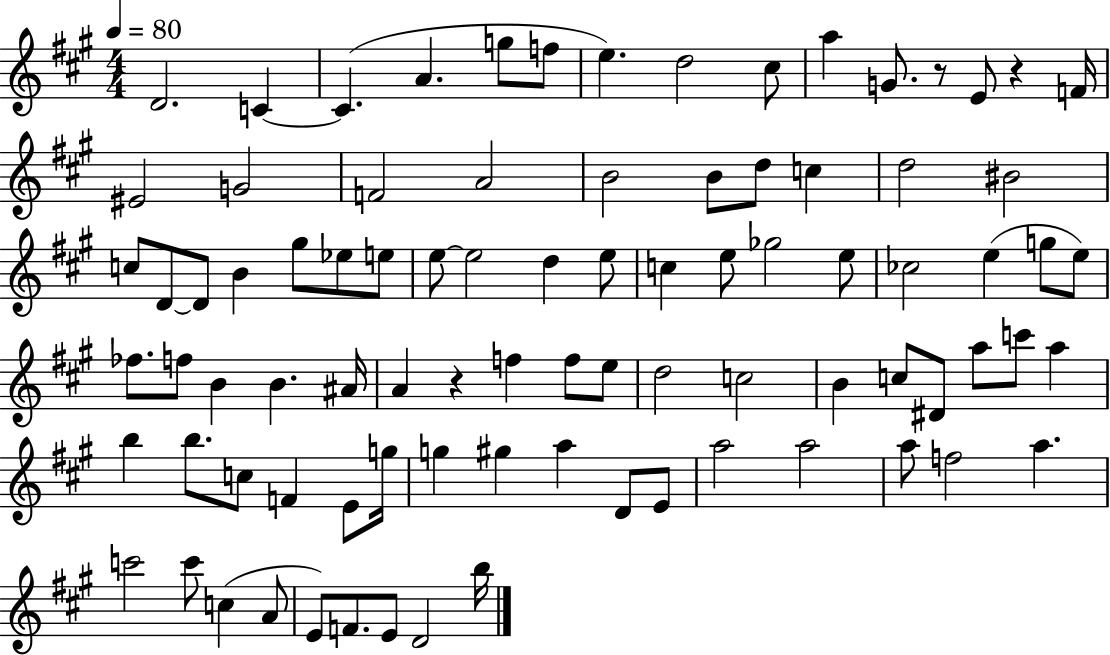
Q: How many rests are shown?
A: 3